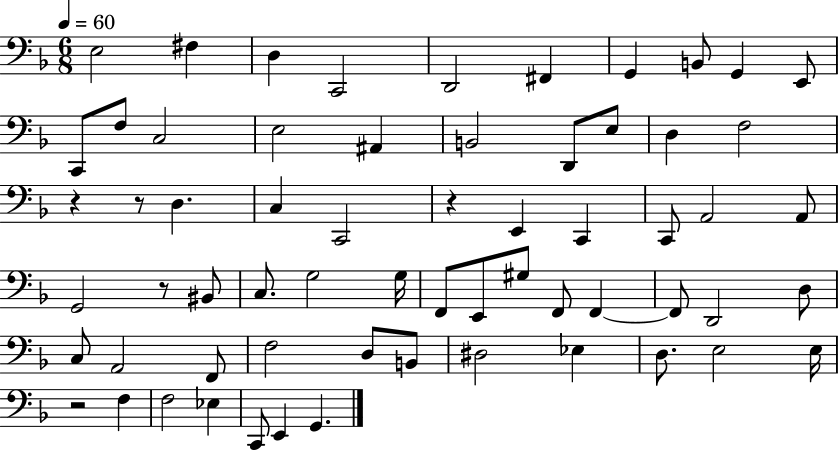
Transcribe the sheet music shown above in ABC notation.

X:1
T:
M:6/8
L:1/8
Q:1/4=60
K:F clef=bass
E,4 ^F,2 | D,2 C,,4 | D,,4 ^F,,2 | G,,2 =B,, G,,2 E,, |
C,, F, C,4 | E,4 ^A,,2 | =B,,4 D,, E, | D,2 F,4 |
z2 z D,3 | C,2 C,,4 | z2 E,,2 C,,2 | C,, A,,4 A,, |
G,,4 z ^B,, | C,3/2 G,4 G,/2 | F,, E,, ^G, F,, F,,2- | F,, D,,4 D, |
C, A,,4 F,, | F,4 D, =B,, | ^D,4 _E,2 | D,3/2 E,4 E,/2 |
z4 F,2 | F,4 _E,2 | C,, E,,2 G,,3 |]